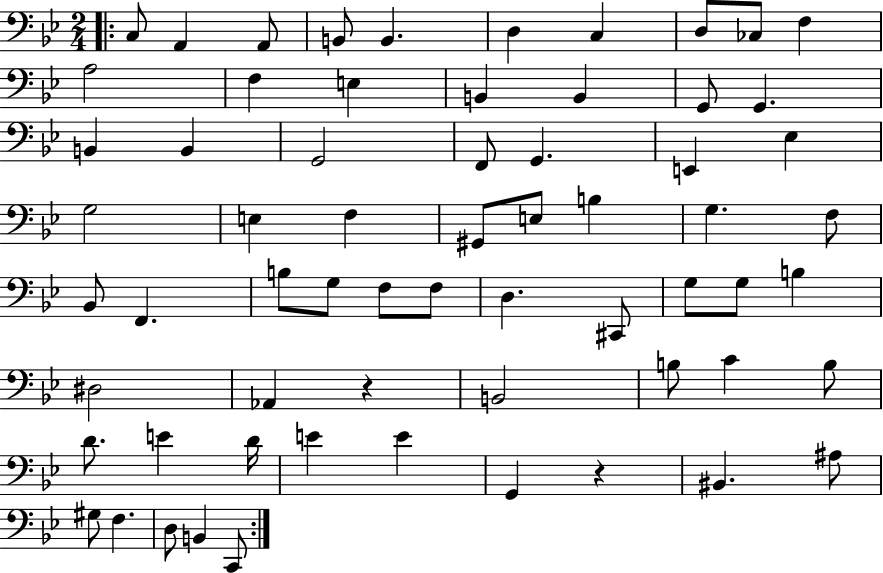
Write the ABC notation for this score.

X:1
T:
M:2/4
L:1/8
K:Bb clef=bass
|: C, A,,2 A,, | =B,, =B,,3 | D,2 C,2 | D, _C, F,2 |
A,4 | F,2 =E,2 | =B,,2 =B,,2 | G,, G,,3 |
=B,,2 =B,,2 | G,,4 | F,, G,,3 | =E,,2 _E,2 |
G,4 | =E,2 F,2 | ^G,, =E, =B,2 | G,3 F, |
B,, F,,3 | =B, G, F, F, | D,3 ^C,, | G, G, =B,2 |
^D,4 | _A,,2 z2 | =B,,4 | =B, C2 =B, |
D3/2 =E2 D/2 | =E2 =E2 | G,,2 z2 | ^B,,3 ^A, |
^G, F,3 | D, =B,,2 C,, :|